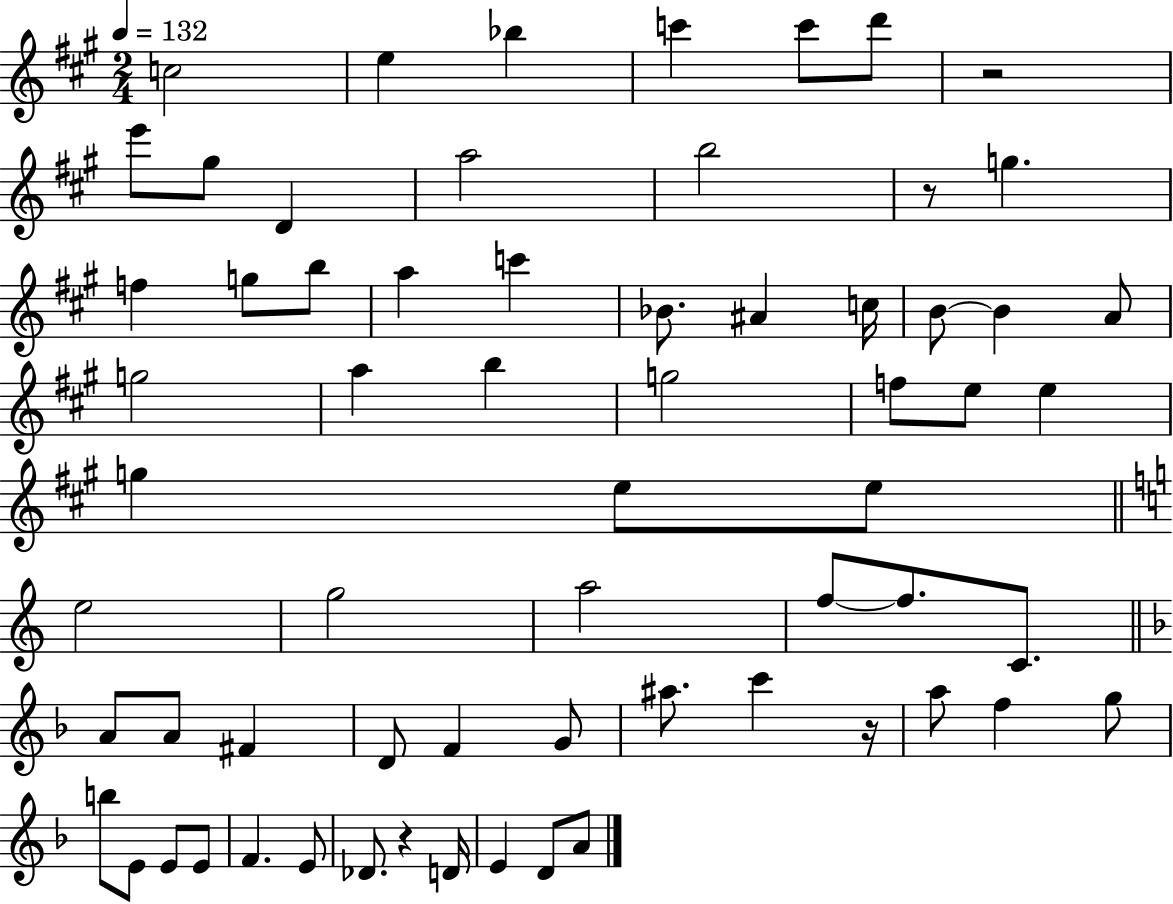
C5/h E5/q Bb5/q C6/q C6/e D6/e R/h E6/e G#5/e D4/q A5/h B5/h R/e G5/q. F5/q G5/e B5/e A5/q C6/q Bb4/e. A#4/q C5/s B4/e B4/q A4/e G5/h A5/q B5/q G5/h F5/e E5/e E5/q G5/q E5/e E5/e E5/h G5/h A5/h F5/e F5/e. C4/e. A4/e A4/e F#4/q D4/e F4/q G4/e A#5/e. C6/q R/s A5/e F5/q G5/e B5/e E4/e E4/e E4/e F4/q. E4/e Db4/e. R/q D4/s E4/q D4/e A4/e